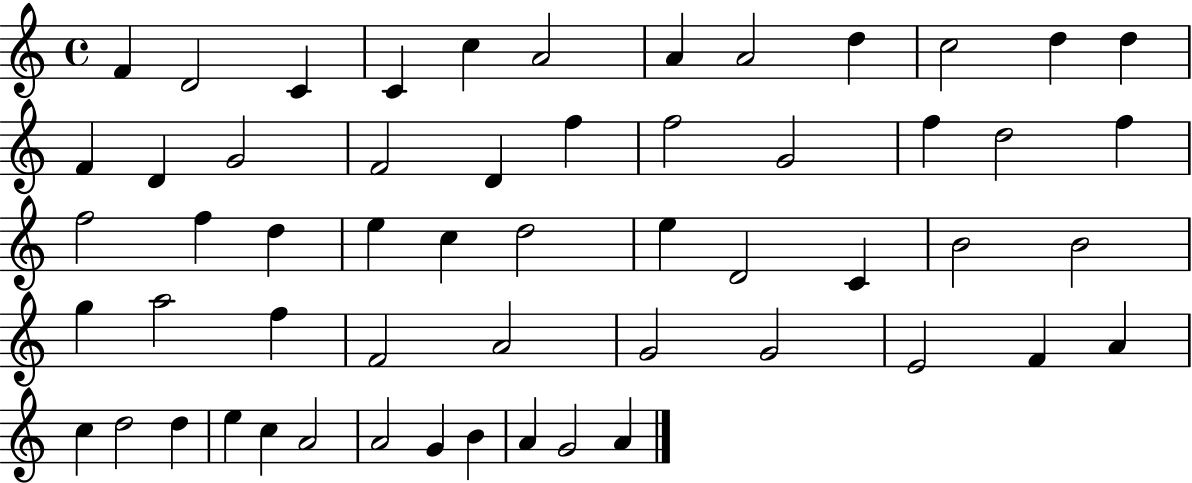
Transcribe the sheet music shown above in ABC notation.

X:1
T:
M:C
L:1/8
K:C
F2 D4 C2 | C2 c2 A4 | A2 A4 d2 | c4 d2 d2 |
F2 D2 G4 | F4 D2 f2 | f4 G4 | f2 d4 f2 |
f4 f2 d2 | e2 c2 d4 | e2 D4 C2 | B4 B4 |
g2 a4 f2 | F4 A4 | G4 G4 | E4 F2 A2 |
c2 d4 d2 | e2 c2 A4 | A4 G2 B2 | A2 G4 A2 |]